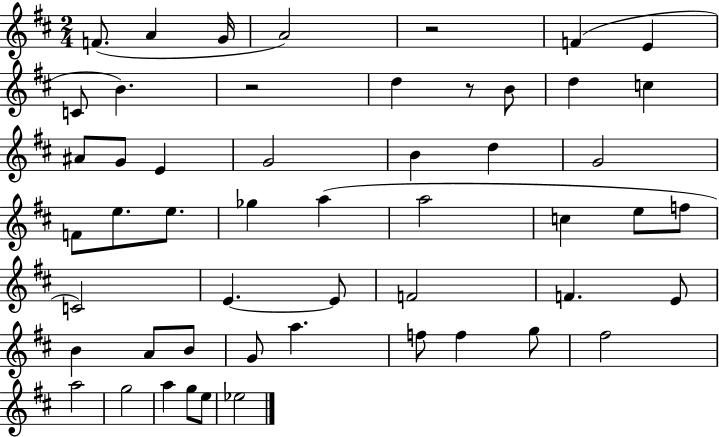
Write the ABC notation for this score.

X:1
T:
M:2/4
L:1/8
K:D
(=F3/2 A2 G/2 | A4) | z4 | (=F2 E2 |
=C B3) | z4 | d2 z B | d2 =c2 |
^A G E2 | G4 | B2 d2 | G4 |
=F e3/2 e3/2 | _g2 (a2 | a4 | =c2 e =f |
=C4) | E3- E | =F4 | =F3 E |
B2 A B | G a3 | =f =f2 g | f4 |
a4 | g4 | a2 g e | _e4 |]